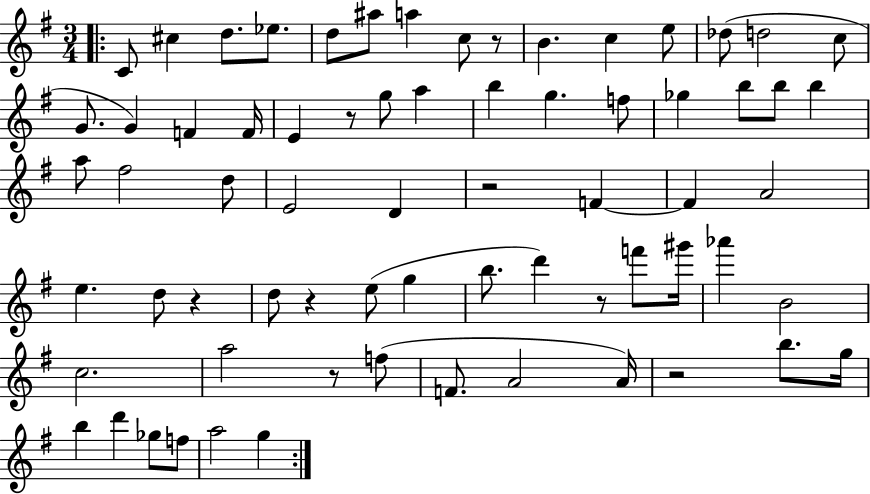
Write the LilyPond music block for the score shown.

{
  \clef treble
  \numericTimeSignature
  \time 3/4
  \key g \major
  \repeat volta 2 { \bar ".|:" c'8 cis''4 d''8. ees''8. | d''8 ais''8 a''4 c''8 r8 | b'4. c''4 e''8 | des''8( d''2 c''8 | \break g'8. g'4) f'4 f'16 | e'4 r8 g''8 a''4 | b''4 g''4. f''8 | ges''4 b''8 b''8 b''4 | \break a''8 fis''2 d''8 | e'2 d'4 | r2 f'4~ | f'4 a'2 | \break e''4. d''8 r4 | d''8 r4 e''8( g''4 | b''8. d'''4) r8 f'''8 gis'''16 | aes'''4 b'2 | \break c''2. | a''2 r8 f''8( | f'8. a'2 a'16) | r2 b''8. g''16 | \break b''4 d'''4 ges''8 f''8 | a''2 g''4 | }
}